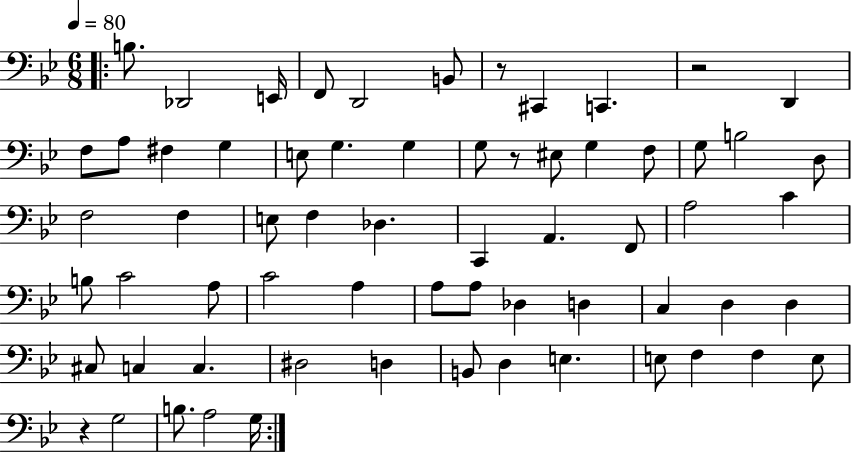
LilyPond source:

{
  \clef bass
  \numericTimeSignature
  \time 6/8
  \key bes \major
  \tempo 4 = 80
  \repeat volta 2 { \bar ".|:" b8. des,2 e,16 | f,8 d,2 b,8 | r8 cis,4 c,4. | r2 d,4 | \break f8 a8 fis4 g4 | e8 g4. g4 | g8 r8 eis8 g4 f8 | g8 b2 d8 | \break f2 f4 | e8 f4 des4. | c,4 a,4. f,8 | a2 c'4 | \break b8 c'2 a8 | c'2 a4 | a8 a8 des4 d4 | c4 d4 d4 | \break cis8 c4 c4. | dis2 d4 | b,8 d4 e4. | e8 f4 f4 e8 | \break r4 g2 | b8. a2 g16 | }
}